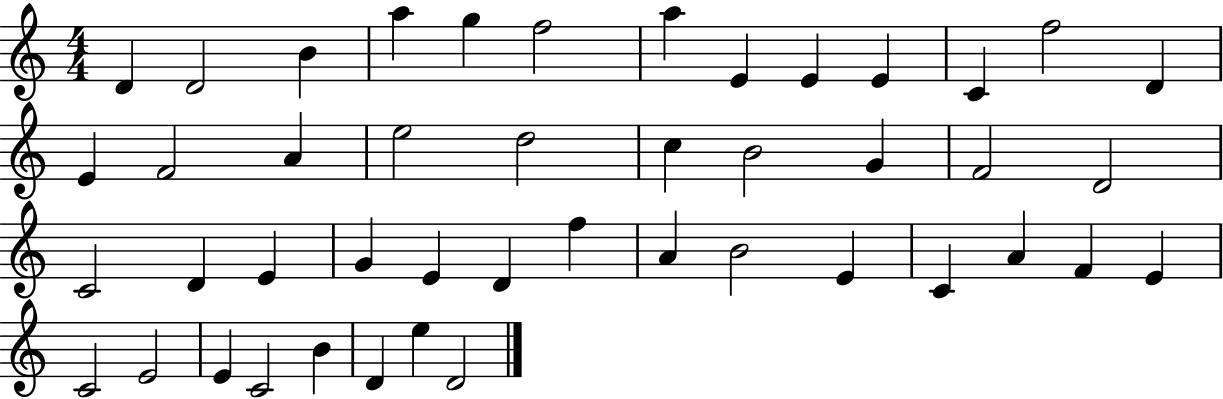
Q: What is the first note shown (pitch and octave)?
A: D4